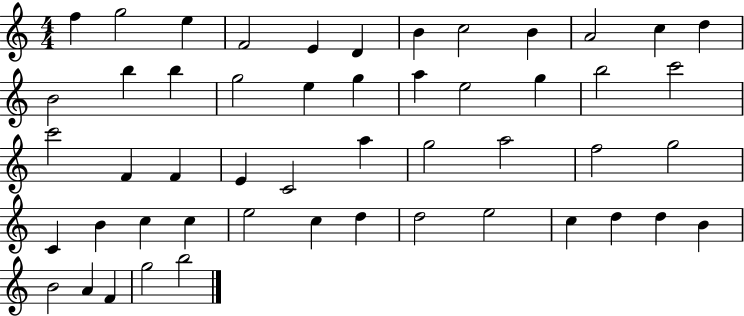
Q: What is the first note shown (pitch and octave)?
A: F5